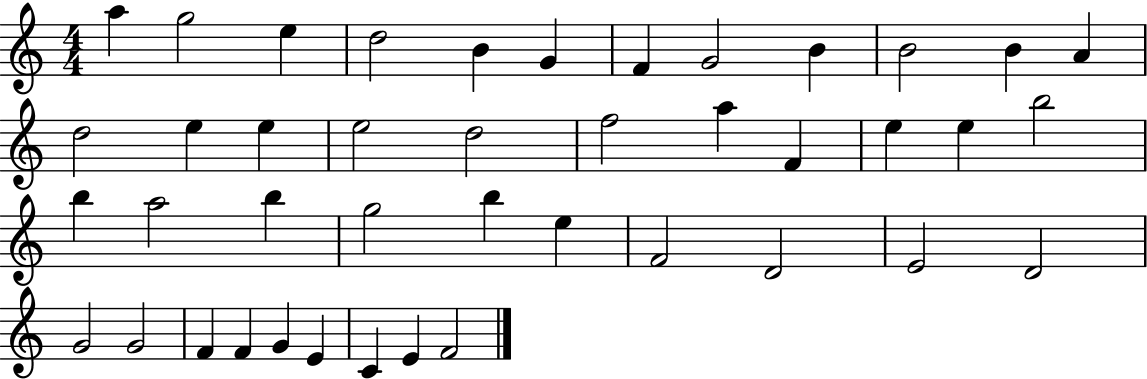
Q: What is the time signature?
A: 4/4